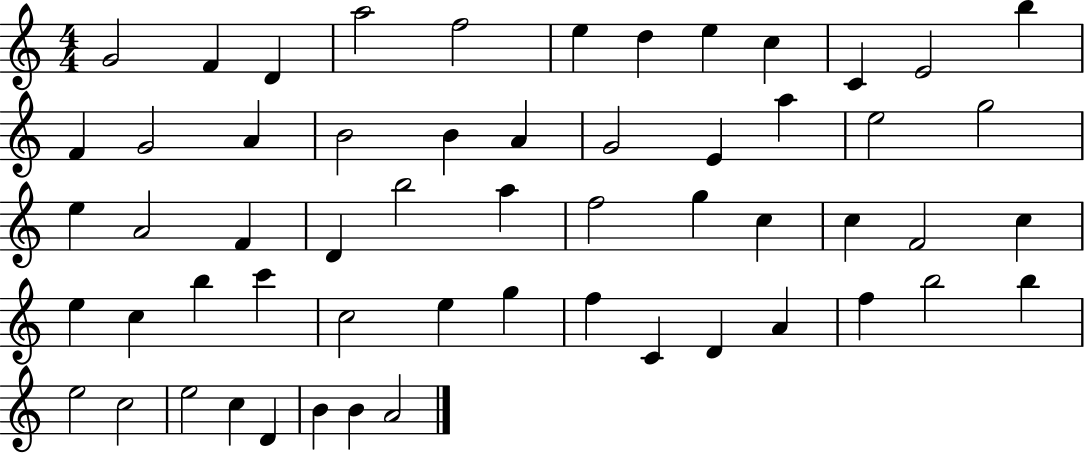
G4/h F4/q D4/q A5/h F5/h E5/q D5/q E5/q C5/q C4/q E4/h B5/q F4/q G4/h A4/q B4/h B4/q A4/q G4/h E4/q A5/q E5/h G5/h E5/q A4/h F4/q D4/q B5/h A5/q F5/h G5/q C5/q C5/q F4/h C5/q E5/q C5/q B5/q C6/q C5/h E5/q G5/q F5/q C4/q D4/q A4/q F5/q B5/h B5/q E5/h C5/h E5/h C5/q D4/q B4/q B4/q A4/h